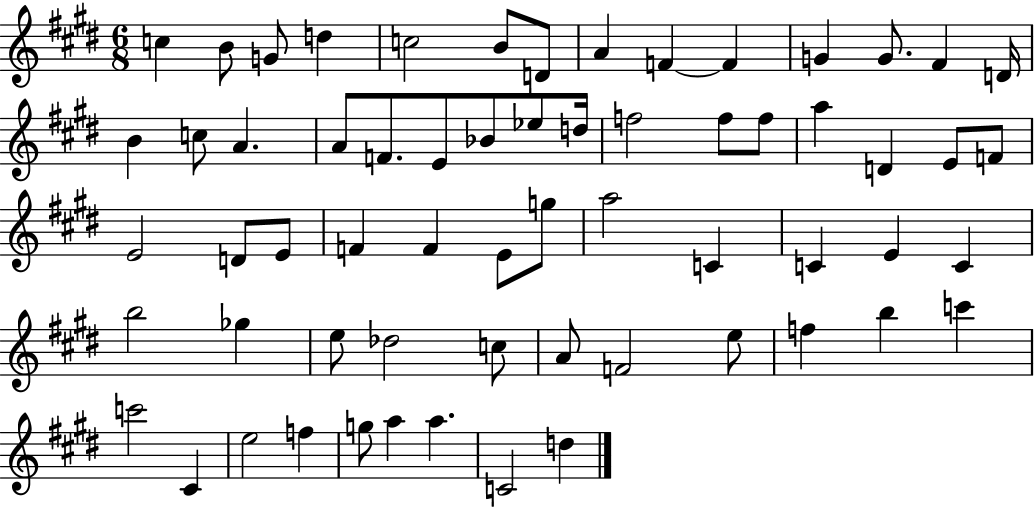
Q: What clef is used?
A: treble